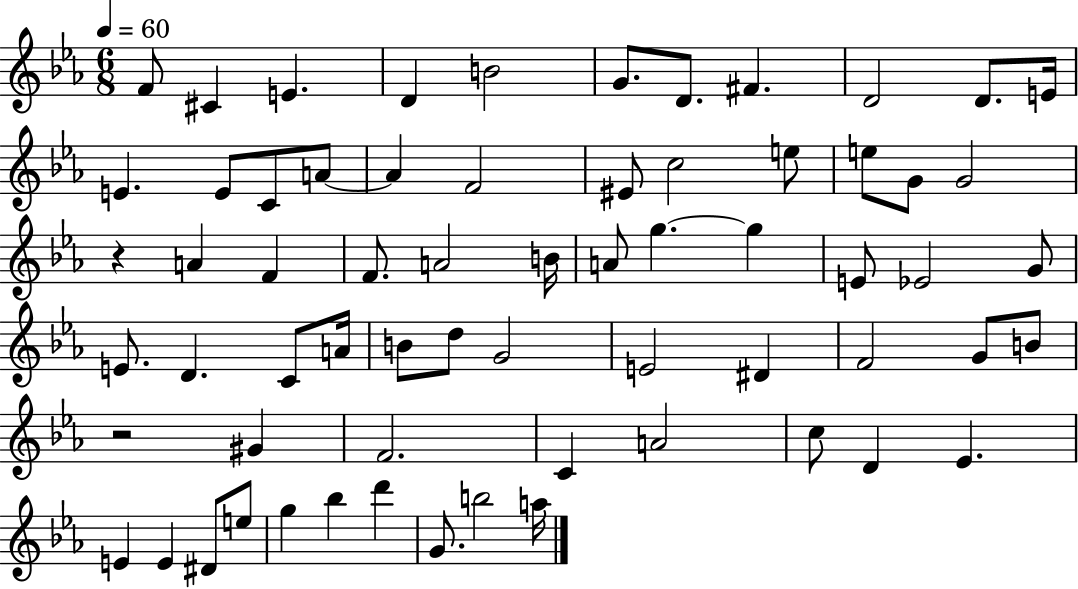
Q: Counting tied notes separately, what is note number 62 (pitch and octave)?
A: B5